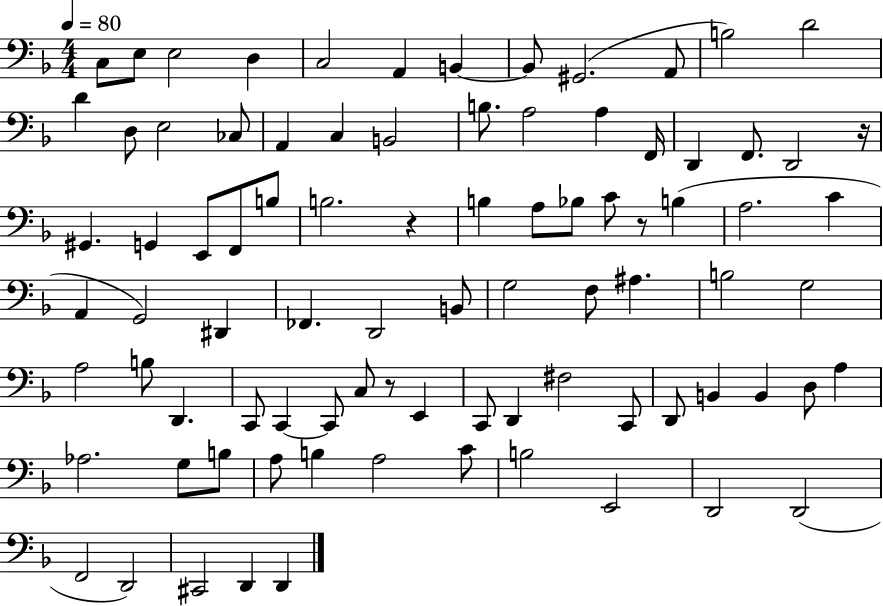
{
  \clef bass
  \numericTimeSignature
  \time 4/4
  \key f \major
  \tempo 4 = 80
  c8 e8 e2 d4 | c2 a,4 b,4~ | b,8 gis,2.( a,8 | b2) d'2 | \break d'4 d8 e2 ces8 | a,4 c4 b,2 | b8. a2 a4 f,16 | d,4 f,8. d,2 r16 | \break gis,4. g,4 e,8 f,8 b8 | b2. r4 | b4 a8 bes8 c'8 r8 b4( | a2. c'4 | \break a,4 g,2) dis,4 | fes,4. d,2 b,8 | g2 f8 ais4. | b2 g2 | \break a2 b8 d,4. | c,8 c,4~ c,8 c8 r8 e,4 | c,8 d,4 fis2 c,8 | d,8 b,4 b,4 d8 a4 | \break aes2. g8 b8 | a8 b4 a2 c'8 | b2 e,2 | d,2 d,2( | \break f,2 d,2) | cis,2 d,4 d,4 | \bar "|."
}